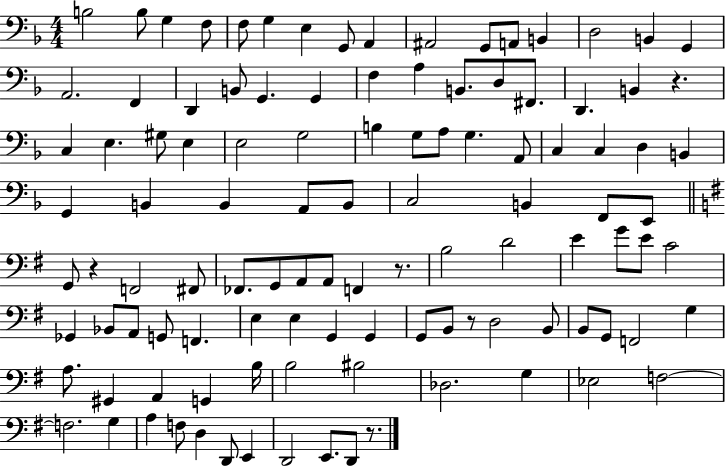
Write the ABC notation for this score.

X:1
T:
M:4/4
L:1/8
K:F clef=bass
=B,4 =B, G,2 F, | F, G,2 E,2 G,, A,,2 | ^A,,4 G,, =A,, =B,,2 | D,4 =B,,2 G,,2 |
A,,6 F,,2 | D,,2 =B,, G,,3 G,,2 | F,2 A,2 =B,,3/2 D, ^F,,3/2 | D,,3 =B,,2 z3 |
C,2 E,3 ^G, E,2 | E,4 G,4 | =B,2 G, A, G,3 A,, | C,2 C,2 D,2 =B,,2 |
G,,2 =B,,2 =B,,2 A,, =B,, | C,4 =B,,2 F,, E,, ||
K:G clef=bass
G,, z2 =F,,4 ^F,, | _F,,3/2 G,, A,, A,, =F,,2 z3/2 | B,4 D4 | E2 G E C4 |
_G,,2 _B,, A,, =G,, =F,,3 | E,2 E,2 G,,2 G,,2 | G,, B,, z D,4 B,, | B,, G,, =F,,4 G,2 |
A,3/2 ^G,,2 A,,2 =G,,2 B,/2 | B,4 ^B,4 | _D,6 G,2 | _E,4 =F,4- |
=F,6 G,2 | A,2 =F, D,2 D,, E,,2 | D,,4 E,,3/2 D,, z3/2 |]